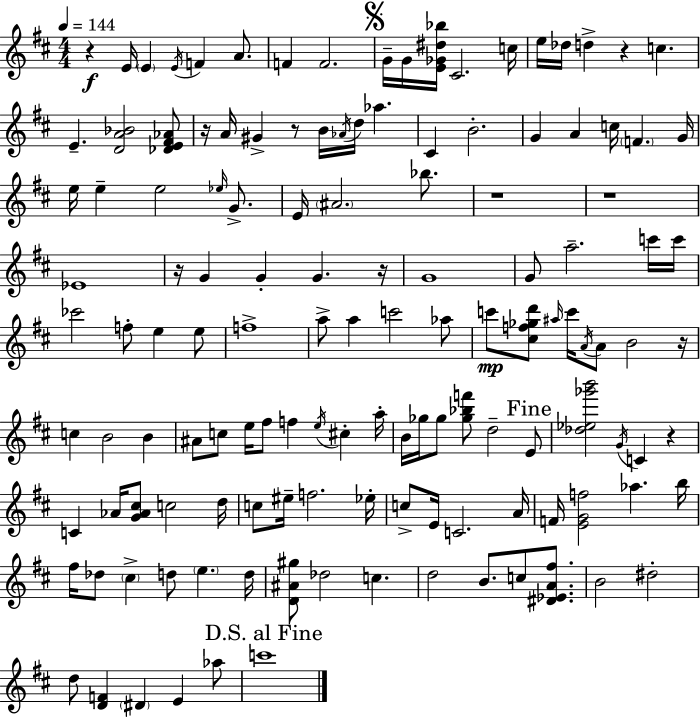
{
  \clef treble
  \numericTimeSignature
  \time 4/4
  \key d \major
  \tempo 4 = 144
  r4\f e'16 \parenthesize e'4 \acciaccatura { e'16 } f'4 a'8. | f'4 f'2. | \mark \markup { \musicglyph "scripts.segno" } g'16-- g'16 <e' ges' dis'' bes''>16 cis'2. c''16 | e''16 des''16 d''4-> r4 c''4. | \break e'4.-- <d' a' bes'>2 <des' e' fis' aes'>8 | r16 a'16 gis'4-> r8 b'16 \acciaccatura { aes'16 } d''16 aes''4. | cis'4 b'2.-. | g'4 a'4 c''16 \parenthesize f'4. g'16 | \break e''16 e''4-- e''2 \grace { ees''16 } g'8.-> | e'16 \parenthesize ais'2. bes''8. | r1 | r1 | \break ees'1 | r16 g'4 g'4-. g'4. r16 | g'1 | g'8 a''2.-- c'''16 c'''16 | \break ces'''2 f''8-. e''4 e''8 | f''1-> | a''8-> a''4 c'''2 aes''8 | c'''8\mp <cis'' f'' ges'' d'''>8 \grace { ais''16 } c'''16 \acciaccatura { a'16 } a'8 b'2 r16 | \break c''4 b'2 b'4 | ais'8 c''8 e''16 fis''8 f''4 \acciaccatura { e''16 } cis''4-. a''16-. | b'16 ges''16 ges''8 <ges'' bes'' f'''>8 d''2-- e'8 | \once \override Score.RehearsalMark.break-visibility = #begin-of-line-invisible \once \override Score.RehearsalMark.self-alignment-X = #RIGHT \mark "Fine" <des'' ees'' ges''' b'''>2 \acciaccatura { g'16 } c'4 r4 | \break c'4 aes'16 <g' aes' cis''>8 c''2 d''16 | c''8 eis''16-- f''2. ees''16-. | c''8-> e'16 c'2. a'16 | f'16 <e' g' f''>2 aes''4. b''16 | \break fis''16 des''8 \parenthesize cis''4-> d''8 \parenthesize e''4. d''16 | <d' ais' gis''>8 des''2 c''4. | d''2 b'8. c''8 <dis' ees' a' fis''>8. | b'2 dis''2-. | \break d''8 <d' f'>4 \parenthesize dis'4 e'4 aes''8 | c'''1 | \once \override Score.RehearsalMark.break-visibility = #begin-of-line-invisible \once \override Score.RehearsalMark.self-alignment-X = #RIGHT \mark "D.S. al Fine" \bar "|."
}